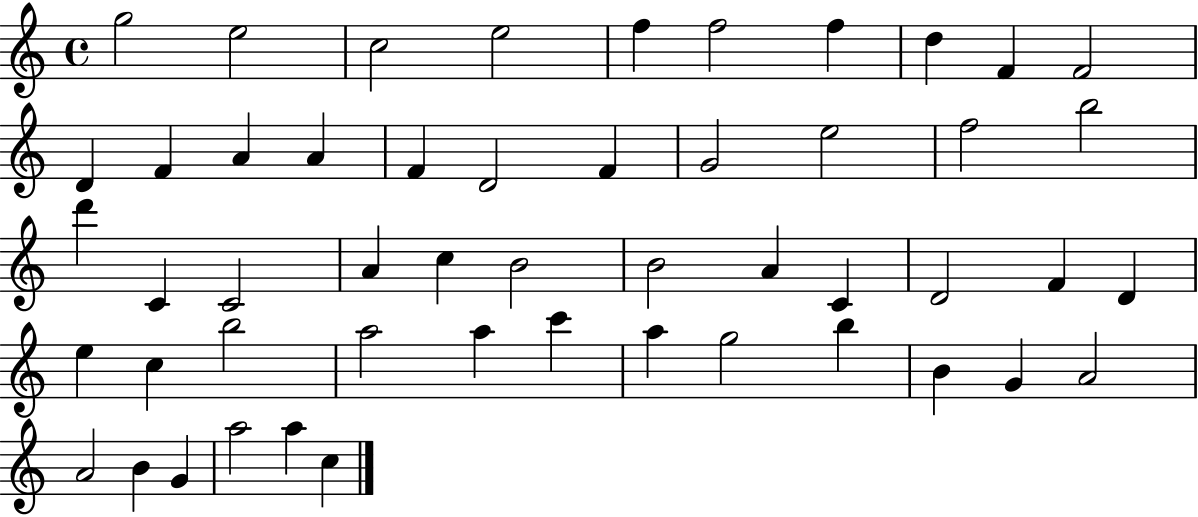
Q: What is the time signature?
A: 4/4